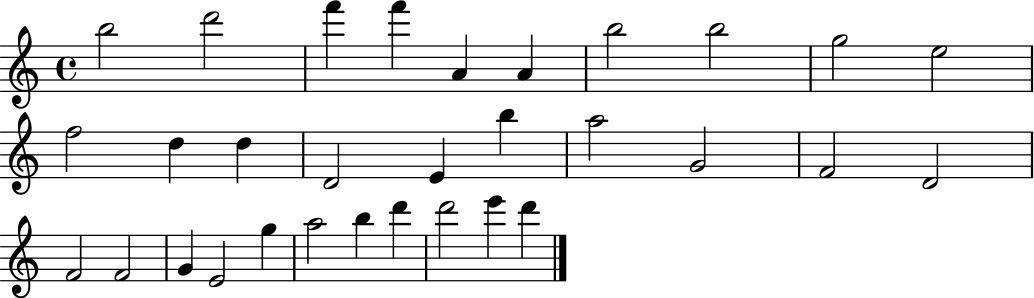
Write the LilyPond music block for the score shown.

{
  \clef treble
  \time 4/4
  \defaultTimeSignature
  \key c \major
  b''2 d'''2 | f'''4 f'''4 a'4 a'4 | b''2 b''2 | g''2 e''2 | \break f''2 d''4 d''4 | d'2 e'4 b''4 | a''2 g'2 | f'2 d'2 | \break f'2 f'2 | g'4 e'2 g''4 | a''2 b''4 d'''4 | d'''2 e'''4 d'''4 | \break \bar "|."
}